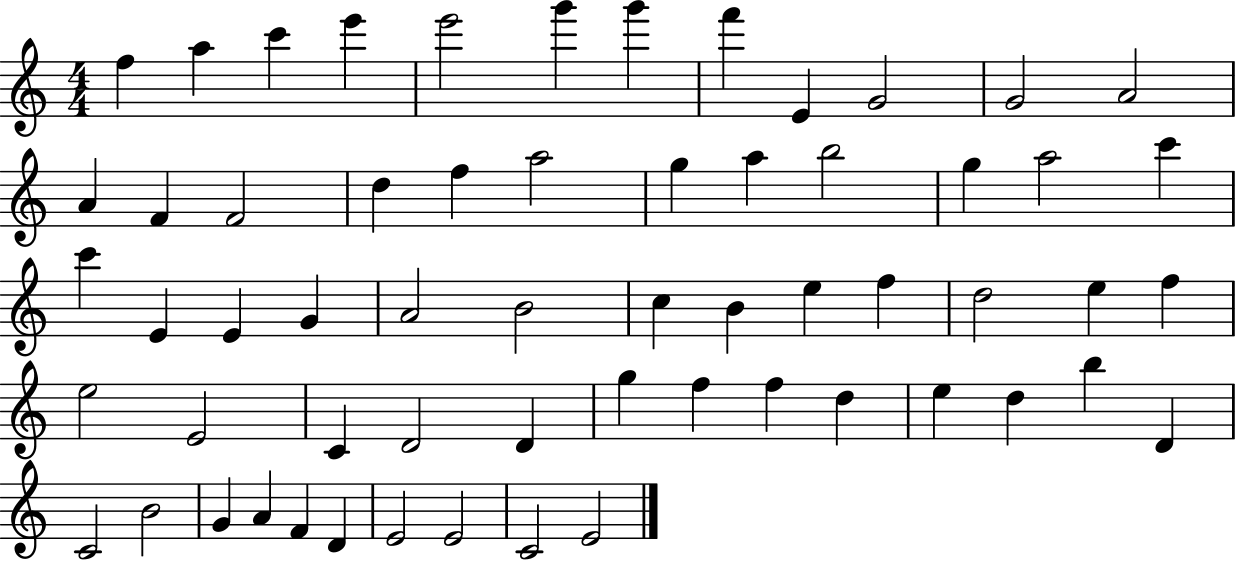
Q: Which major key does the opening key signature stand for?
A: C major